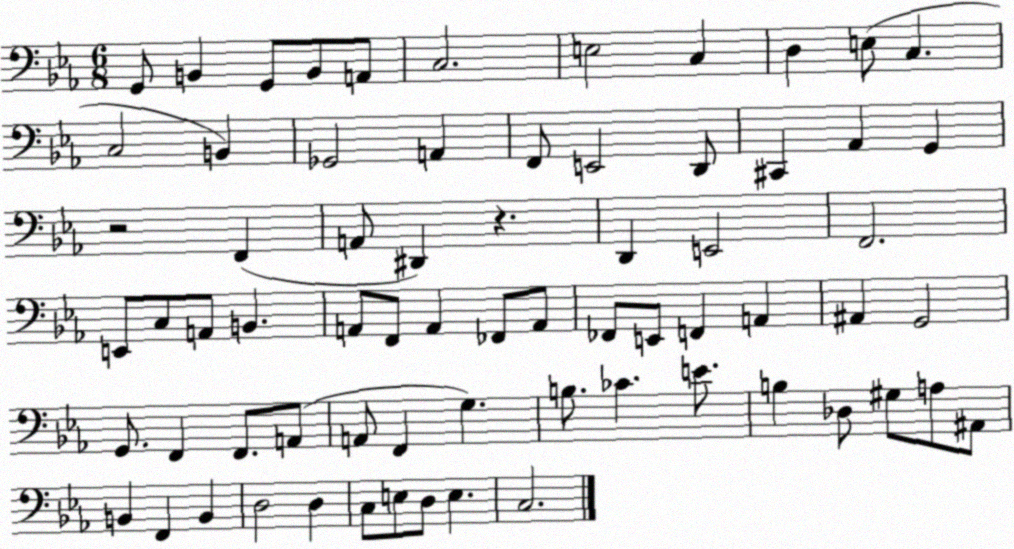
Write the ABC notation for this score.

X:1
T:
M:6/8
L:1/8
K:Eb clef=bass
G,, =B,,2 G,, =B,, =A,, | C,6 | =E,4 C,2 | D,2 (=E, C,3 |
C,4 =B,,2) | _G,,4 =A,,2 | F,, =E,,4 D,, | ^C,,2 A,,2 G,,2 |
z4 (F,,2 | =A,, ^D,,2) z3 | D,,2 =E,,4 | F,,6 |
=E,, C, =A,, =B,,3 | =A,, F,, =A,,2 _F,, =A,, | _F,, =E,, =F,,2 =A,,2 | ^A,,2 G,,4 |
G,,3/2 F,,2 F,,3/2 (=A,, | =A,, F,,2 G,3) | =B,3/2 _C3 =E3/2 | =B,2 _D, ^G, =A, ^A,, |
=B,,2 F,,2 =B,,2 | D,4 D,2 | C, =E, D, =E,3 | C,6 |]